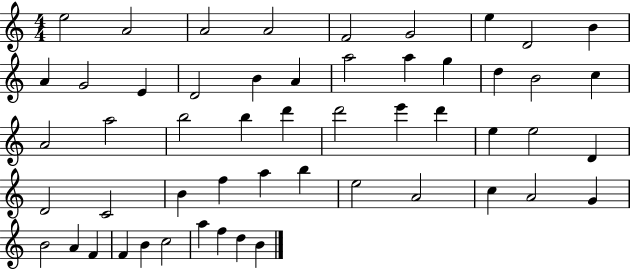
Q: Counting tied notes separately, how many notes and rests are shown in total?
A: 53